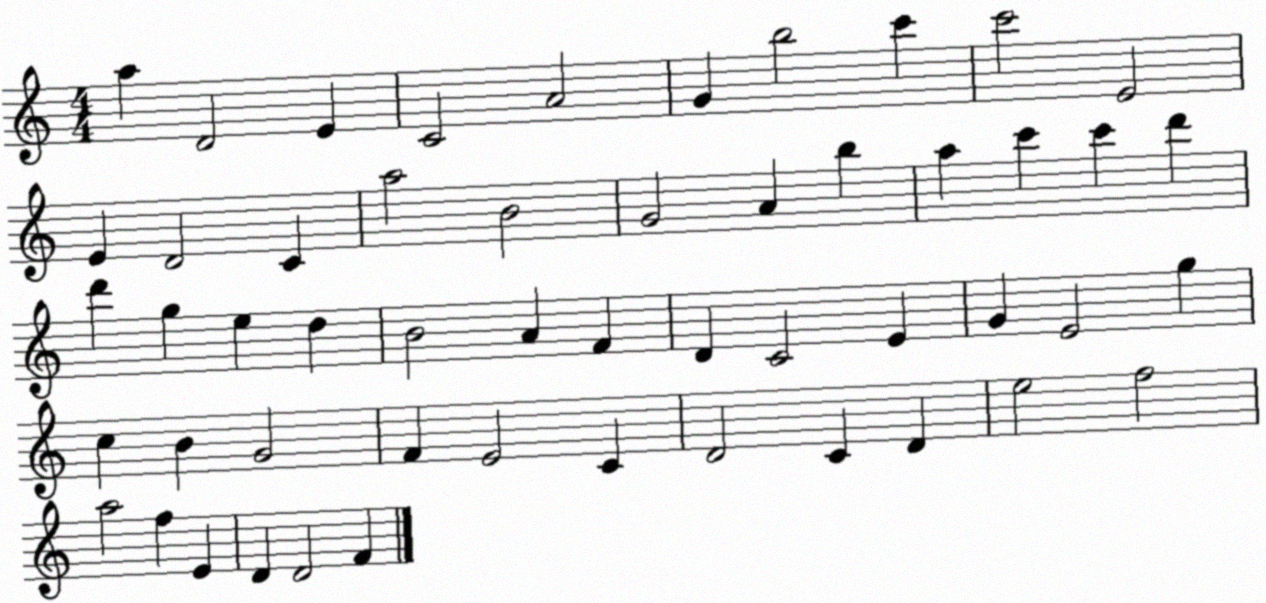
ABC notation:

X:1
T:
M:4/4
L:1/8
K:C
a2 D4 E2 | C4 A4 | G2 b4 c'2 | c'4 E4 |
E2 D4 C2 | a4 B4 | G4 A2 b2 | a2 c'2 c'2 d'2 |
d'2 g2 e2 d2 | B4 A2 F2 | D2 C4 E2 | G2 E4 g2 |
c2 B2 G4 | F2 E4 C2 | D4 C2 D2 | e4 f4 |
a4 f2 E2 | D2 D4 F2 |]